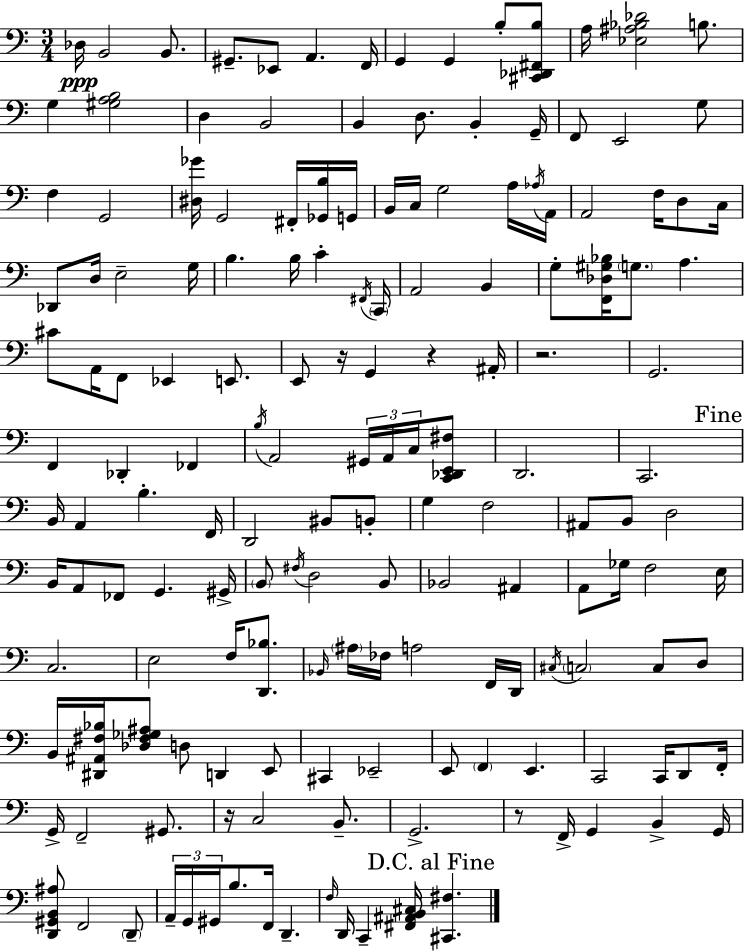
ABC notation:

X:1
T:
M:3/4
L:1/8
K:C clef=bass
!ppp!_D,/2 B,,4 B,,3/2 | !tenuto!^G,,3/2 _E,, A,,3 F,,/2 | G,,2 G,,2 .B, [^C,,_D,,^F,,B,] | A,/2 [_E,^A,_B,_D]4 =B,3/2 |
G,2 [^G,A,B,]4 | D,2 B,,4 | B,,2 D,3/2 .B,,2 !tenuto!G,,/2 | F,, E,,4 G, |
F,2 G,,4 | [^D,_G]/2 =G,,4 .^F,,/2 [_G,,B,]/2 =G,,/2 | B,,/2 C,/2 G,4 A,/2 {/_A,/2} =A,,/2 | A,,4 F,/2 D, C,/2 |
_D,, =D,/2 !tenuto!E,4 G,/2 | B,3 B,/2 .C2 {/^F,,/2} C,,/2 | A,,4 B,,2 | .G, [F,,_D,^G,_B,]/2 =G,3/2 A,3 |
^C A,,/2 F,, _E,,2 =E,,3/2 | E,, z/2 G,,2 z2 .^A,,/2 | z6 | G,,6 |
F,,2 ._D,,2 _F,,2 | {/B,/2} A,,4 (3^G,,/2 A,,/2 C,/2 [C,,_D,,E,,^F,] | D,,6 | C,,6 "^Fine"|
B,,/2 A,,2 .B,3 F,,/2 | D,,4 ^B,, .=B,, | G,2 F,4 | ^A,, B,, D,4 |
B,,/2 A,, _F,, G,,3 !accent!^G,,/2 | B,, {/^F,/2} D,4 B,, | _B,,4 ^A,,2 | A,, _G,/2 F,4 E,/2 |
C,6 | E,4 F,/2 [D,,_B,]3/2 | {_B,,/2} ^A,/2 _F,/2 =A,4 =F,,/2 D,,/2 | {/^C,/2} =C,4 =C, D, |
B,,/2 [^D,,^A,,^F,_B,]/2 [_D,^F,_G,^A,] =D, =D,,2 E,, | ^C,,2 !tenuto!_E,,4 | E,, F,,2 E,,3 | C,,4 C,,/2 D,, .F,,/2 |
!accent!G,,/2 !tenuto!F,,4 ^G,,3/2 | z/2 C,4 !tenuto!B,,3/2 | !accent!G,,6 | z !accent!F,,/2 G,,2 !accent!B,,2 G,,/2 |
[D,,^G,,B,,^A,] F,,4 !tenuto!D,, | (3!tenuto!A,,/2 G,,/2 ^G,,/2 B,3/2 F,,/2 !tenuto!D,,3 | {F,/2} D,,/2 !tenuto!C,,2 [^F,,^A,,B,,^C,]/2 [^C,,^F,]3 "^D.C. al Fine"|]